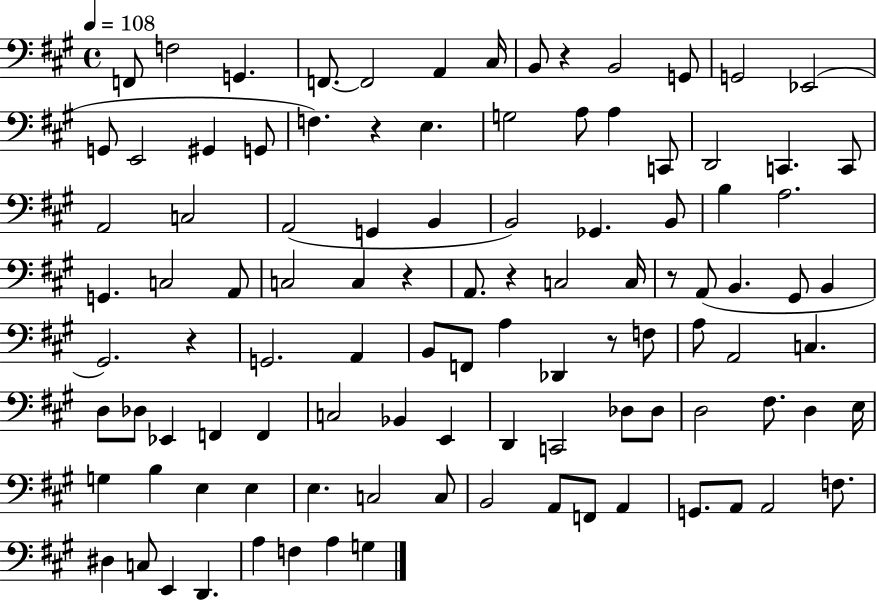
{
  \clef bass
  \time 4/4
  \defaultTimeSignature
  \key a \major
  \tempo 4 = 108
  f,8 f2 g,4. | f,8.~ f,2 a,4 cis16 | b,8 r4 b,2 g,8 | g,2 ees,2( | \break g,8 e,2 gis,4 g,8 | f4.) r4 e4. | g2 a8 a4 c,8 | d,2 c,4. c,8 | \break a,2 c2 | a,2( g,4 b,4 | b,2) ges,4. b,8 | b4 a2. | \break g,4. c2 a,8 | c2 c4 r4 | a,8. r4 c2 c16 | r8 a,8( b,4. gis,8 b,4 | \break gis,2.) r4 | g,2. a,4 | b,8 f,8 a4 des,4 r8 f8 | a8 a,2 c4. | \break d8 des8 ees,4 f,4 f,4 | c2 bes,4 e,4 | d,4 c,2 des8 des8 | d2 fis8. d4 e16 | \break g4 b4 e4 e4 | e4. c2 c8 | b,2 a,8 f,8 a,4 | g,8. a,8 a,2 f8. | \break dis4 c8 e,4 d,4. | a4 f4 a4 g4 | \bar "|."
}